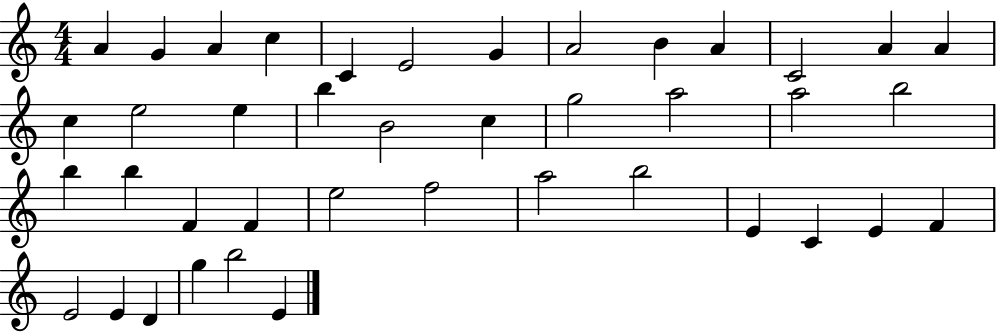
X:1
T:
M:4/4
L:1/8
K:C
A2 G2 A2 c2 | C2 E4 G2 | A4 B2 A2 | C4 A2 A2 |
c2 e4 e2 | b2 B4 c2 | g4 a4 | a4 b4 |
b2 b2 F2 F2 | e4 f4 | a4 b4 | E2 C2 E2 F2 |
E4 E2 D2 | g2 b4 E2 |]